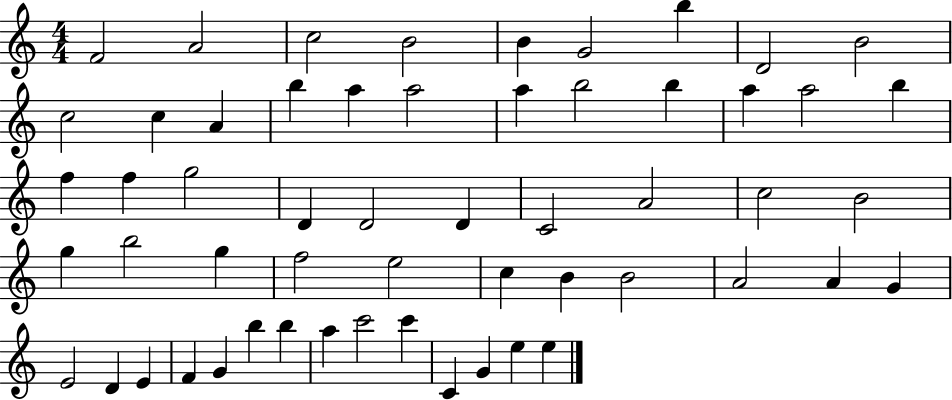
{
  \clef treble
  \numericTimeSignature
  \time 4/4
  \key c \major
  f'2 a'2 | c''2 b'2 | b'4 g'2 b''4 | d'2 b'2 | \break c''2 c''4 a'4 | b''4 a''4 a''2 | a''4 b''2 b''4 | a''4 a''2 b''4 | \break f''4 f''4 g''2 | d'4 d'2 d'4 | c'2 a'2 | c''2 b'2 | \break g''4 b''2 g''4 | f''2 e''2 | c''4 b'4 b'2 | a'2 a'4 g'4 | \break e'2 d'4 e'4 | f'4 g'4 b''4 b''4 | a''4 c'''2 c'''4 | c'4 g'4 e''4 e''4 | \break \bar "|."
}